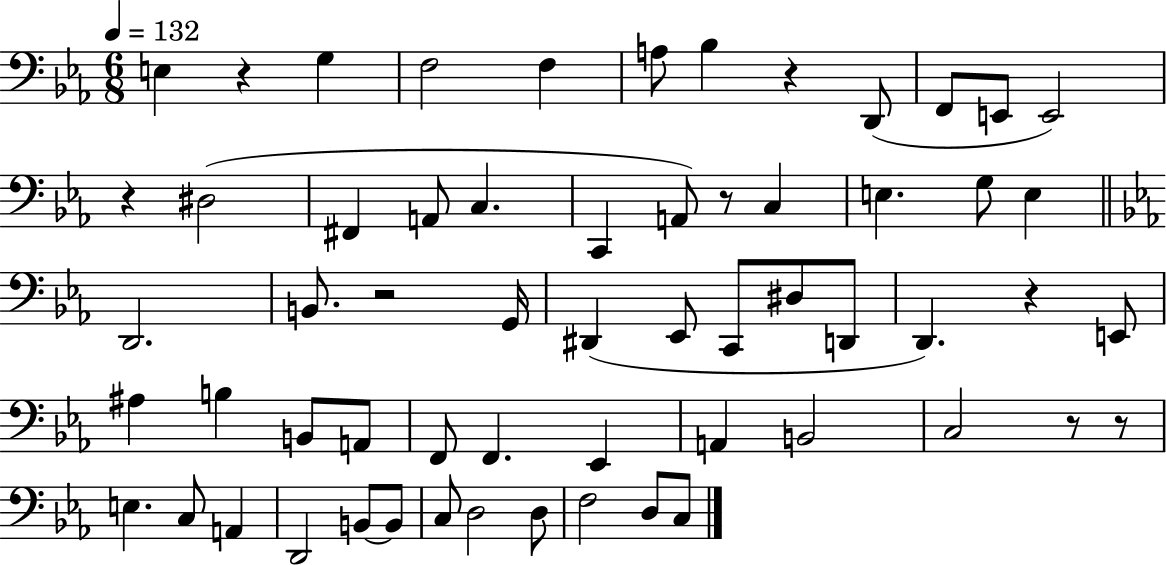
E3/q R/q G3/q F3/h F3/q A3/e Bb3/q R/q D2/e F2/e E2/e E2/h R/q D#3/h F#2/q A2/e C3/q. C2/q A2/e R/e C3/q E3/q. G3/e E3/q D2/h. B2/e. R/h G2/s D#2/q Eb2/e C2/e D#3/e D2/e D2/q. R/q E2/e A#3/q B3/q B2/e A2/e F2/e F2/q. Eb2/q A2/q B2/h C3/h R/e R/e E3/q. C3/e A2/q D2/h B2/e B2/e C3/e D3/h D3/e F3/h D3/e C3/e